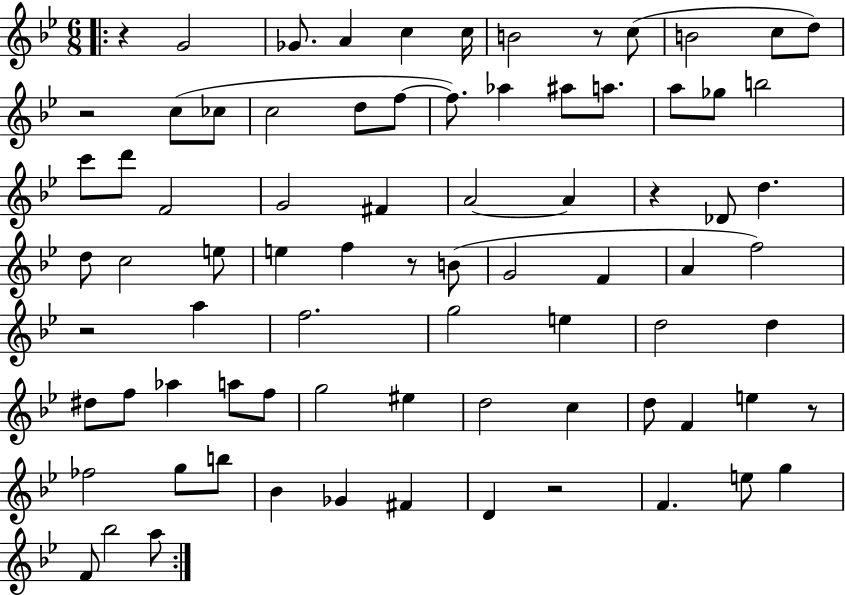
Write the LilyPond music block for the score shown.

{
  \clef treble
  \numericTimeSignature
  \time 6/8
  \key bes \major
  \repeat volta 2 { \bar ".|:" r4 g'2 | ges'8. a'4 c''4 c''16 | b'2 r8 c''8( | b'2 c''8 d''8) | \break r2 c''8( ces''8 | c''2 d''8 f''8~ | f''8.) aes''4 ais''8 a''8. | a''8 ges''8 b''2 | \break c'''8 d'''8 f'2 | g'2 fis'4 | a'2~ a'4 | r4 des'8 d''4. | \break d''8 c''2 e''8 | e''4 f''4 r8 b'8( | g'2 f'4 | a'4 f''2) | \break r2 a''4 | f''2. | g''2 e''4 | d''2 d''4 | \break dis''8 f''8 aes''4 a''8 f''8 | g''2 eis''4 | d''2 c''4 | d''8 f'4 e''4 r8 | \break fes''2 g''8 b''8 | bes'4 ges'4 fis'4 | d'4 r2 | f'4. e''8 g''4 | \break f'8 bes''2 a''8 | }
}